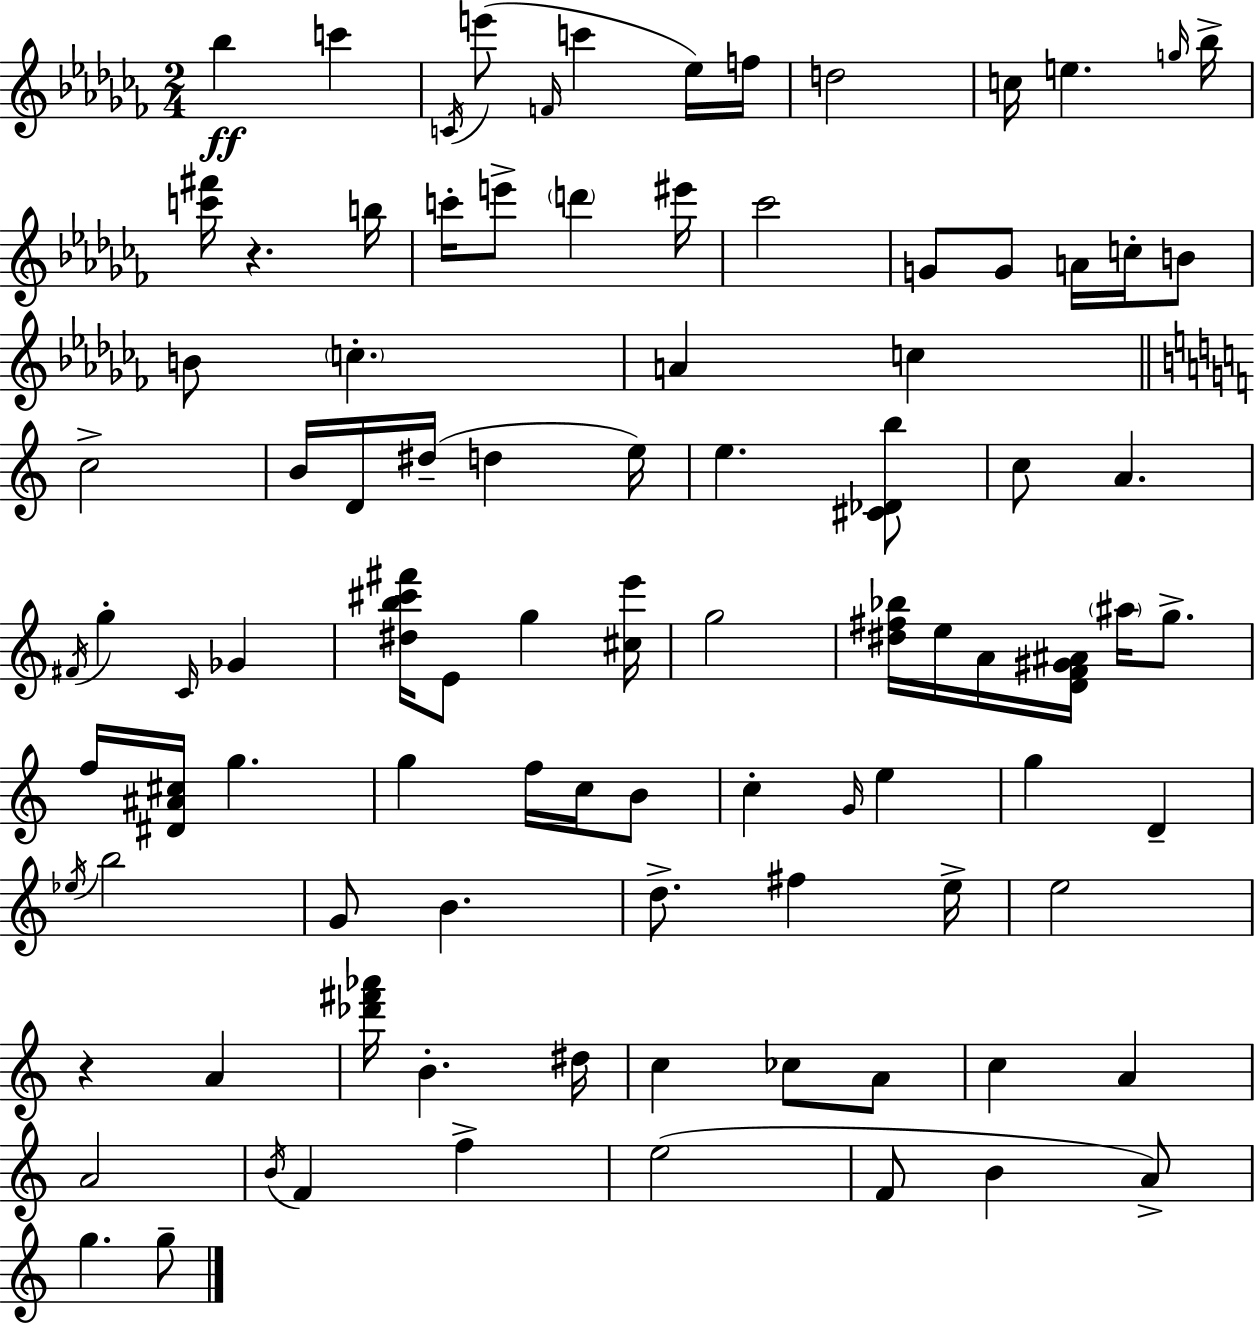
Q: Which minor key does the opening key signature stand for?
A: Ab minor